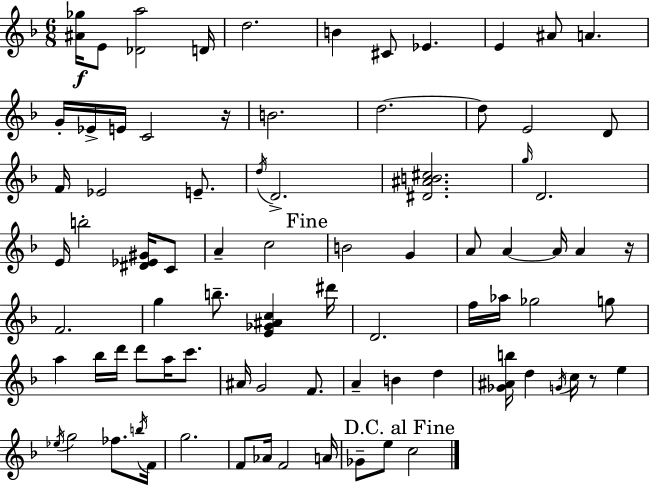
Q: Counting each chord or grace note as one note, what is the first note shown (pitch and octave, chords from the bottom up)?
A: [A#4,Gb5]